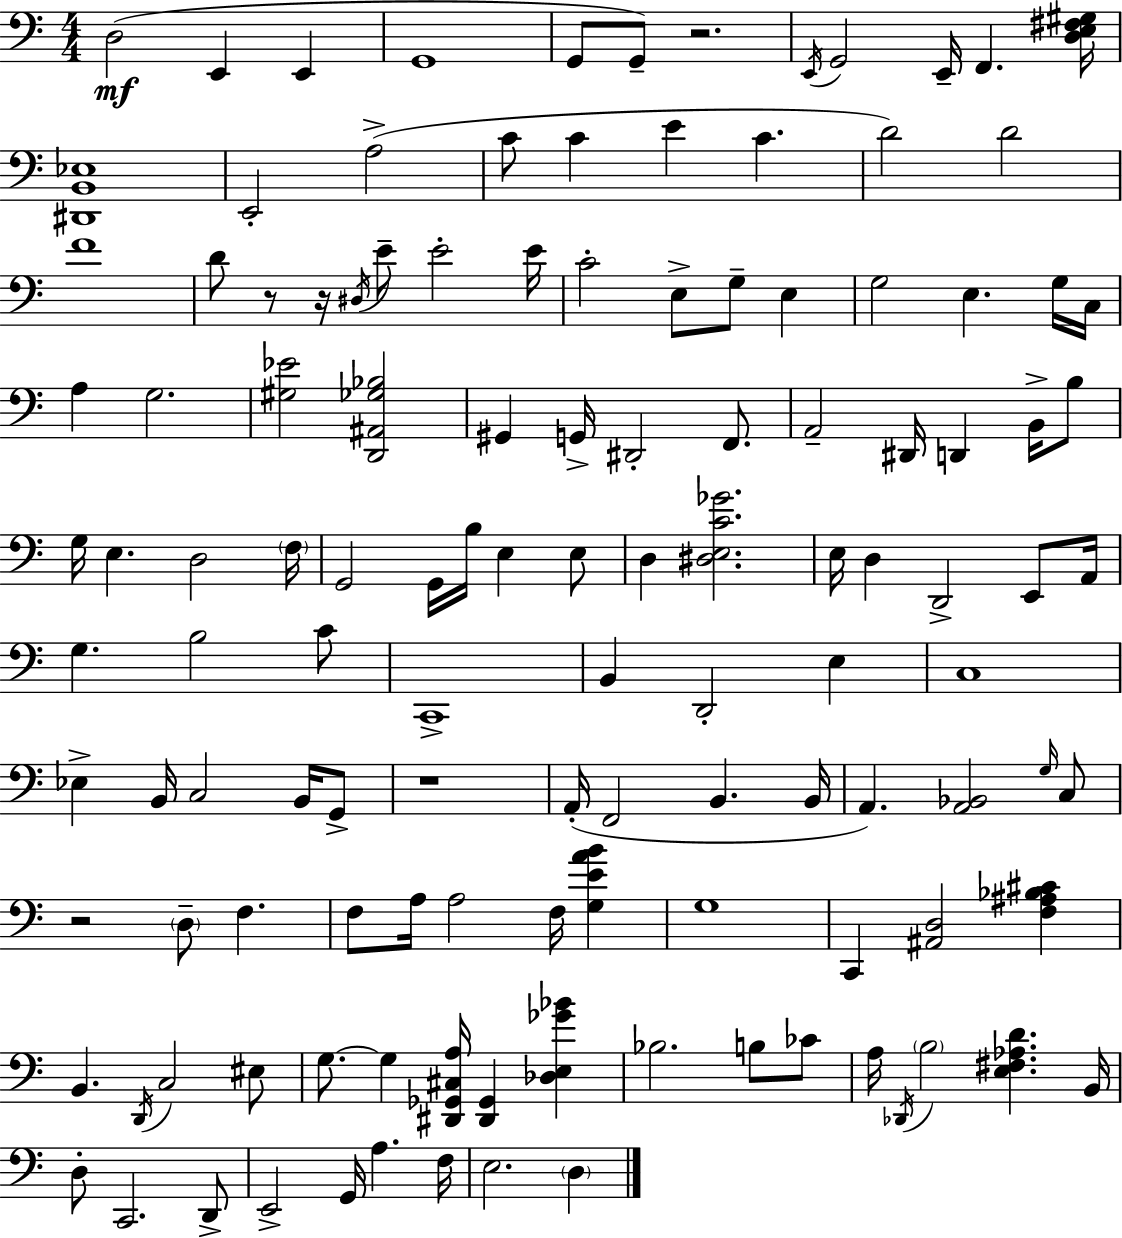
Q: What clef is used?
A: bass